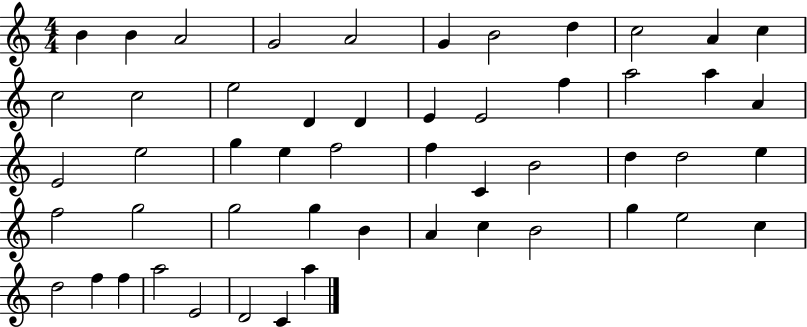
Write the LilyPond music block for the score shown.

{
  \clef treble
  \numericTimeSignature
  \time 4/4
  \key c \major
  b'4 b'4 a'2 | g'2 a'2 | g'4 b'2 d''4 | c''2 a'4 c''4 | \break c''2 c''2 | e''2 d'4 d'4 | e'4 e'2 f''4 | a''2 a''4 a'4 | \break e'2 e''2 | g''4 e''4 f''2 | f''4 c'4 b'2 | d''4 d''2 e''4 | \break f''2 g''2 | g''2 g''4 b'4 | a'4 c''4 b'2 | g''4 e''2 c''4 | \break d''2 f''4 f''4 | a''2 e'2 | d'2 c'4 a''4 | \bar "|."
}